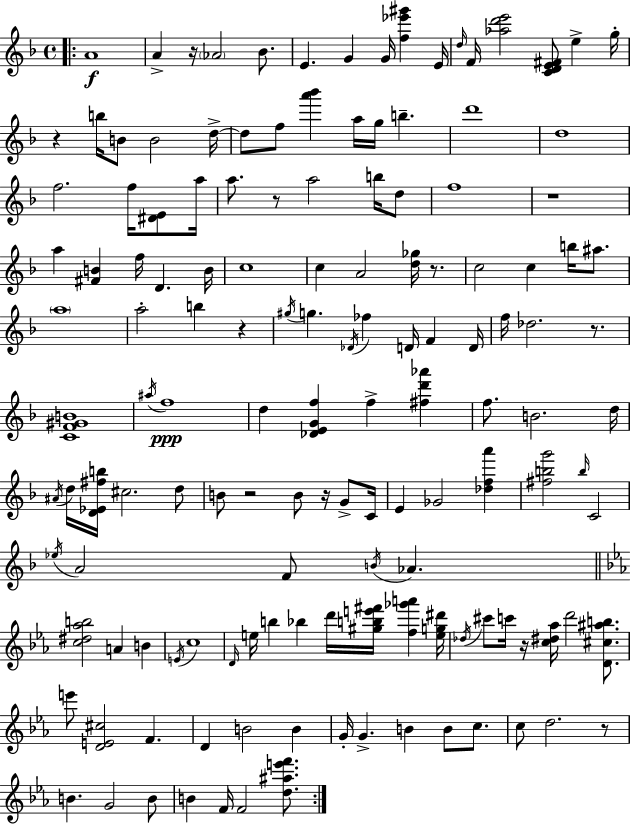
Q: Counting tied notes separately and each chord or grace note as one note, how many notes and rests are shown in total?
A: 141